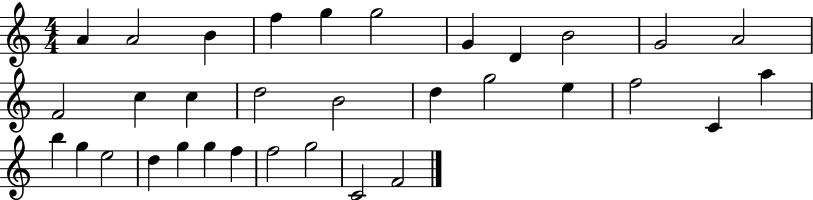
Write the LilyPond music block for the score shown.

{
  \clef treble
  \numericTimeSignature
  \time 4/4
  \key c \major
  a'4 a'2 b'4 | f''4 g''4 g''2 | g'4 d'4 b'2 | g'2 a'2 | \break f'2 c''4 c''4 | d''2 b'2 | d''4 g''2 e''4 | f''2 c'4 a''4 | \break b''4 g''4 e''2 | d''4 g''4 g''4 f''4 | f''2 g''2 | c'2 f'2 | \break \bar "|."
}